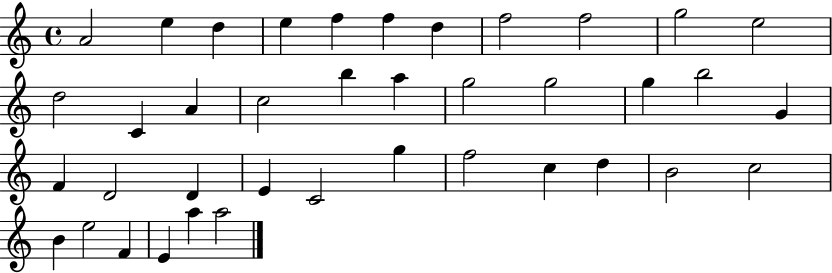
X:1
T:
M:C
L:1/8
K:C
A4 e2 d2 | e2 f2 f2 d2 | f4 f4 | g4 e4 |
d4 C2 A2 | c4 b2 a2 | g4 g4 | g2 b4 G2 |
F2 D4 D2 | E2 C4 g2 | f4 c2 d2 | B4 c4 |
B2 e4 F2 | E2 a2 a4 |]